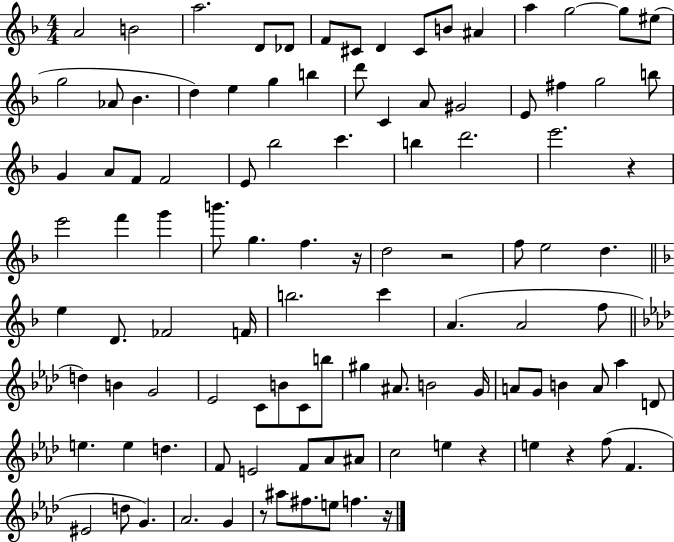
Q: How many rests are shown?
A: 7